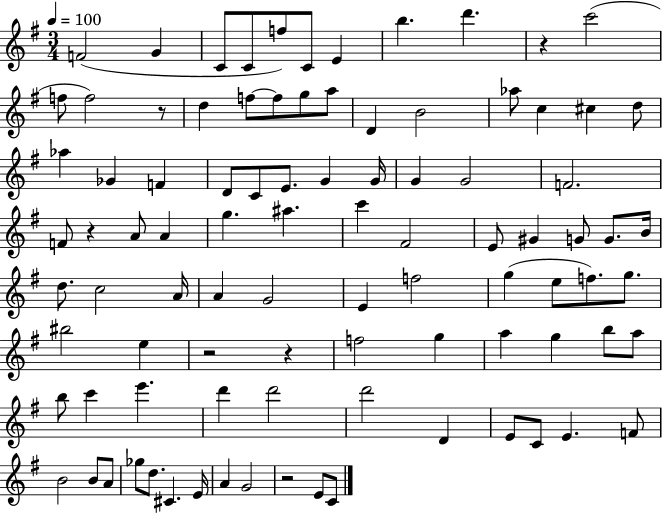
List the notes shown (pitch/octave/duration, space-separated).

F4/h G4/q C4/e C4/e F5/e C4/e E4/q B5/q. D6/q. R/q C6/h F5/e F5/h R/e D5/q F5/e F5/e G5/e A5/e D4/q B4/h Ab5/e C5/q C#5/q D5/e Ab5/q Gb4/q F4/q D4/e C4/e E4/e. G4/q G4/s G4/q G4/h F4/h. F4/e R/q A4/e A4/q G5/q. A#5/q. C6/q F#4/h E4/e G#4/q G4/e G4/e. B4/s D5/e. C5/h A4/s A4/q G4/h E4/q F5/h G5/q E5/e F5/e. G5/e. B#5/h E5/q R/h R/q F5/h G5/q A5/q G5/q B5/e A5/e B5/e C6/q E6/q. D6/q D6/h D6/h D4/q E4/e C4/e E4/q. F4/e B4/h B4/e A4/e Gb5/e D5/e. C#4/q. E4/s A4/q G4/h R/h E4/e C4/e